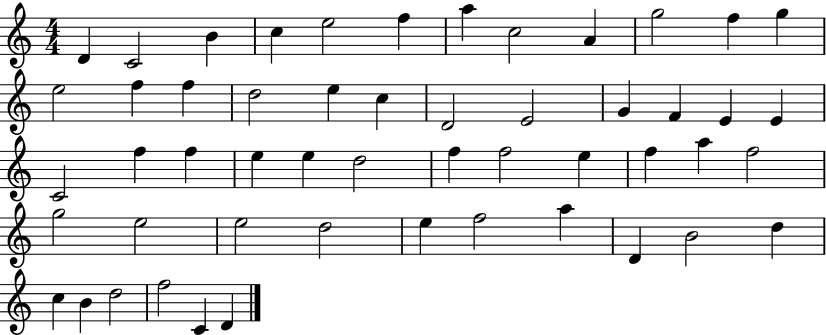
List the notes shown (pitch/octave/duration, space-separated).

D4/q C4/h B4/q C5/q E5/h F5/q A5/q C5/h A4/q G5/h F5/q G5/q E5/h F5/q F5/q D5/h E5/q C5/q D4/h E4/h G4/q F4/q E4/q E4/q C4/h F5/q F5/q E5/q E5/q D5/h F5/q F5/h E5/q F5/q A5/q F5/h G5/h E5/h E5/h D5/h E5/q F5/h A5/q D4/q B4/h D5/q C5/q B4/q D5/h F5/h C4/q D4/q